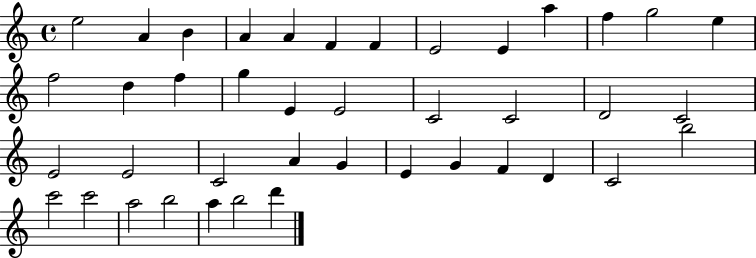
X:1
T:
M:C
L:1/8
K:C
e4 A2 B2 | A2 A2 F2 F2 | E4 E2 a2 | f2 g4 e2 |
f4 d2 f2 | g2 E2 E4 | C4 C4 | D4 C4 |
E4 E4 | C4 A2 G2 | E2 G2 F2 D2 | C4 b4 |
c'4 c'4 | a4 b4 | a2 b4 d'2 |]